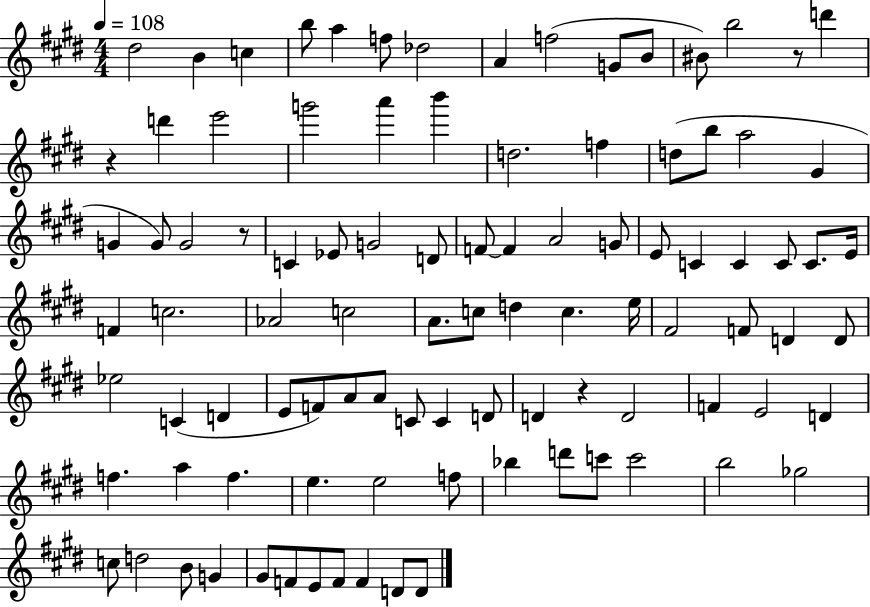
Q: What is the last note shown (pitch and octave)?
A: D4